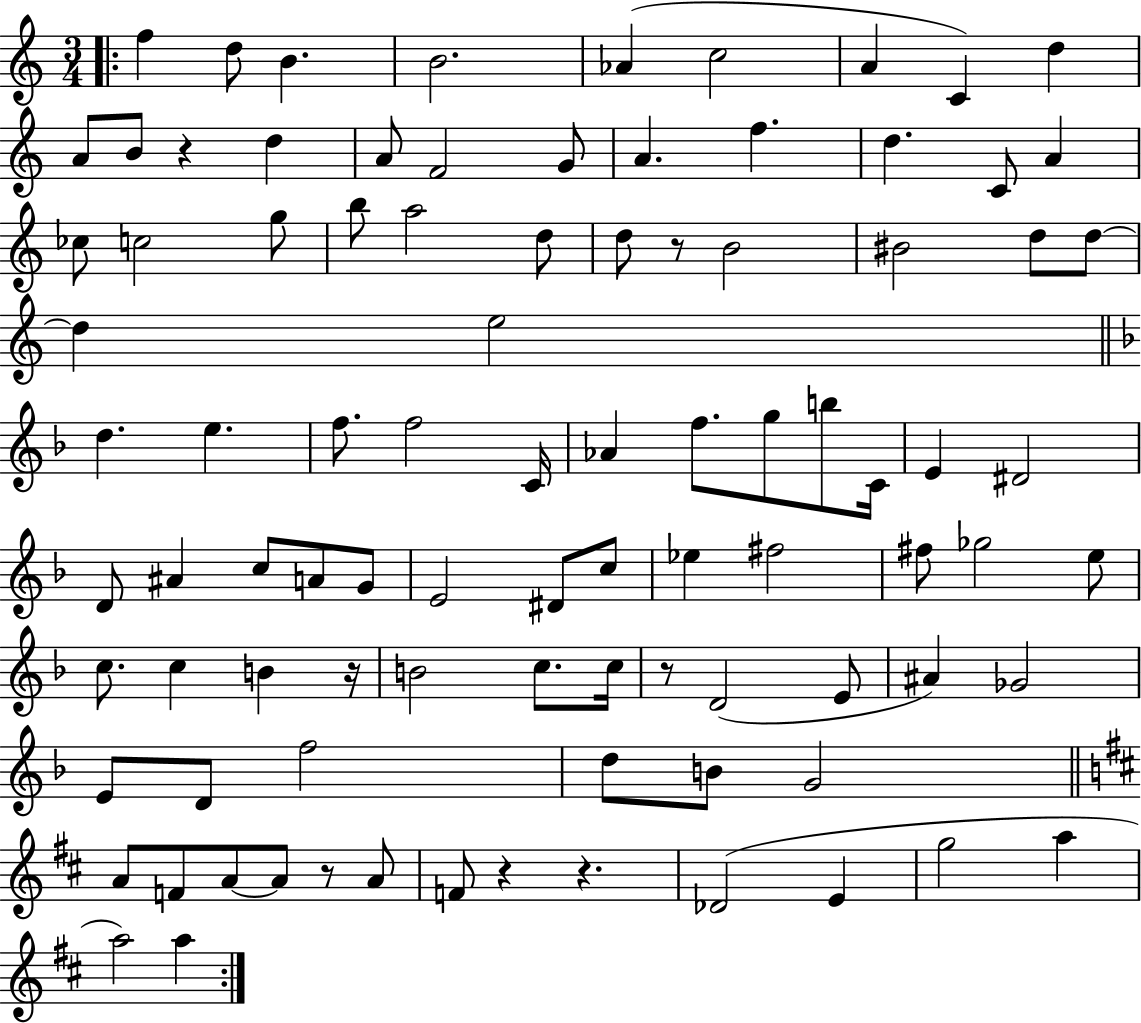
F5/q D5/e B4/q. B4/h. Ab4/q C5/h A4/q C4/q D5/q A4/e B4/e R/q D5/q A4/e F4/h G4/e A4/q. F5/q. D5/q. C4/e A4/q Cb5/e C5/h G5/e B5/e A5/h D5/e D5/e R/e B4/h B#4/h D5/e D5/e D5/q E5/h D5/q. E5/q. F5/e. F5/h C4/s Ab4/q F5/e. G5/e B5/e C4/s E4/q D#4/h D4/e A#4/q C5/e A4/e G4/e E4/h D#4/e C5/e Eb5/q F#5/h F#5/e Gb5/h E5/e C5/e. C5/q B4/q R/s B4/h C5/e. C5/s R/e D4/h E4/e A#4/q Gb4/h E4/e D4/e F5/h D5/e B4/e G4/h A4/e F4/e A4/e A4/e R/e A4/e F4/e R/q R/q. Db4/h E4/q G5/h A5/q A5/h A5/q